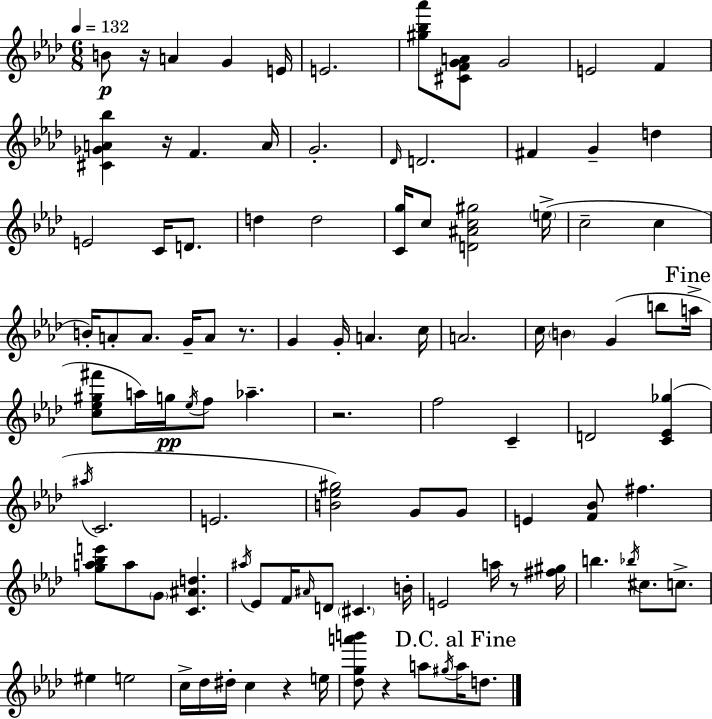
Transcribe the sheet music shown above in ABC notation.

X:1
T:
M:6/8
L:1/8
Q:1/4=132
K:Fm
!p!=B z/2 =A2 G2 =E/2 | =E6 | [^gba'] [^CF=G=A] =G4 | =E4 F2 |
[^C_G=Ab]2 z/2 F3 =A/2 | .G6 | {D/2} =D6 | ^F2 !tenuto!G2 =d2 |
=E4 C/2 =D3/2 | =d2 =d4 | [Cg]/2 c [=D^Ac^g]4 (!accent!=e/2 | !tenuto!c4 c2 |
.=B/2) .=A =A3/2 !tenuto!G/2 =A z3/2 | G2 .G/2 =A3 c/2 | =A6 | c/2 =B2 (G2 =b !accent!=a/2 "^Fine"|
[ce^g^f'] =a/2) !pp!=g/2 {/e/2} =f !tenuto!_a3 | z6 | f4 !tenuto!C2 | =D4 ([CE_g]2 |
{/^a/2} C6 | =E6 | [=Be^g]4) =G =G | =E2 [FB] ^f3 |
[g=ab=e'] =a G [C^A=d]3 | {/^a/2} E F/2 {^A/2} =D ^C3 .=B/2 | =E4 =a/2 z [^f^g]/2 | =b3 {/_b/2} ^c3/2 !accent!=c3/2 |
^e2 =e4 | !accent!c/2 d/2 .^d/2 c2 z2 =e/2 | [dg=a'=b'] z2 =a {/^g/2} =a/2 =d3/2 "^D.C. al Fine"|]